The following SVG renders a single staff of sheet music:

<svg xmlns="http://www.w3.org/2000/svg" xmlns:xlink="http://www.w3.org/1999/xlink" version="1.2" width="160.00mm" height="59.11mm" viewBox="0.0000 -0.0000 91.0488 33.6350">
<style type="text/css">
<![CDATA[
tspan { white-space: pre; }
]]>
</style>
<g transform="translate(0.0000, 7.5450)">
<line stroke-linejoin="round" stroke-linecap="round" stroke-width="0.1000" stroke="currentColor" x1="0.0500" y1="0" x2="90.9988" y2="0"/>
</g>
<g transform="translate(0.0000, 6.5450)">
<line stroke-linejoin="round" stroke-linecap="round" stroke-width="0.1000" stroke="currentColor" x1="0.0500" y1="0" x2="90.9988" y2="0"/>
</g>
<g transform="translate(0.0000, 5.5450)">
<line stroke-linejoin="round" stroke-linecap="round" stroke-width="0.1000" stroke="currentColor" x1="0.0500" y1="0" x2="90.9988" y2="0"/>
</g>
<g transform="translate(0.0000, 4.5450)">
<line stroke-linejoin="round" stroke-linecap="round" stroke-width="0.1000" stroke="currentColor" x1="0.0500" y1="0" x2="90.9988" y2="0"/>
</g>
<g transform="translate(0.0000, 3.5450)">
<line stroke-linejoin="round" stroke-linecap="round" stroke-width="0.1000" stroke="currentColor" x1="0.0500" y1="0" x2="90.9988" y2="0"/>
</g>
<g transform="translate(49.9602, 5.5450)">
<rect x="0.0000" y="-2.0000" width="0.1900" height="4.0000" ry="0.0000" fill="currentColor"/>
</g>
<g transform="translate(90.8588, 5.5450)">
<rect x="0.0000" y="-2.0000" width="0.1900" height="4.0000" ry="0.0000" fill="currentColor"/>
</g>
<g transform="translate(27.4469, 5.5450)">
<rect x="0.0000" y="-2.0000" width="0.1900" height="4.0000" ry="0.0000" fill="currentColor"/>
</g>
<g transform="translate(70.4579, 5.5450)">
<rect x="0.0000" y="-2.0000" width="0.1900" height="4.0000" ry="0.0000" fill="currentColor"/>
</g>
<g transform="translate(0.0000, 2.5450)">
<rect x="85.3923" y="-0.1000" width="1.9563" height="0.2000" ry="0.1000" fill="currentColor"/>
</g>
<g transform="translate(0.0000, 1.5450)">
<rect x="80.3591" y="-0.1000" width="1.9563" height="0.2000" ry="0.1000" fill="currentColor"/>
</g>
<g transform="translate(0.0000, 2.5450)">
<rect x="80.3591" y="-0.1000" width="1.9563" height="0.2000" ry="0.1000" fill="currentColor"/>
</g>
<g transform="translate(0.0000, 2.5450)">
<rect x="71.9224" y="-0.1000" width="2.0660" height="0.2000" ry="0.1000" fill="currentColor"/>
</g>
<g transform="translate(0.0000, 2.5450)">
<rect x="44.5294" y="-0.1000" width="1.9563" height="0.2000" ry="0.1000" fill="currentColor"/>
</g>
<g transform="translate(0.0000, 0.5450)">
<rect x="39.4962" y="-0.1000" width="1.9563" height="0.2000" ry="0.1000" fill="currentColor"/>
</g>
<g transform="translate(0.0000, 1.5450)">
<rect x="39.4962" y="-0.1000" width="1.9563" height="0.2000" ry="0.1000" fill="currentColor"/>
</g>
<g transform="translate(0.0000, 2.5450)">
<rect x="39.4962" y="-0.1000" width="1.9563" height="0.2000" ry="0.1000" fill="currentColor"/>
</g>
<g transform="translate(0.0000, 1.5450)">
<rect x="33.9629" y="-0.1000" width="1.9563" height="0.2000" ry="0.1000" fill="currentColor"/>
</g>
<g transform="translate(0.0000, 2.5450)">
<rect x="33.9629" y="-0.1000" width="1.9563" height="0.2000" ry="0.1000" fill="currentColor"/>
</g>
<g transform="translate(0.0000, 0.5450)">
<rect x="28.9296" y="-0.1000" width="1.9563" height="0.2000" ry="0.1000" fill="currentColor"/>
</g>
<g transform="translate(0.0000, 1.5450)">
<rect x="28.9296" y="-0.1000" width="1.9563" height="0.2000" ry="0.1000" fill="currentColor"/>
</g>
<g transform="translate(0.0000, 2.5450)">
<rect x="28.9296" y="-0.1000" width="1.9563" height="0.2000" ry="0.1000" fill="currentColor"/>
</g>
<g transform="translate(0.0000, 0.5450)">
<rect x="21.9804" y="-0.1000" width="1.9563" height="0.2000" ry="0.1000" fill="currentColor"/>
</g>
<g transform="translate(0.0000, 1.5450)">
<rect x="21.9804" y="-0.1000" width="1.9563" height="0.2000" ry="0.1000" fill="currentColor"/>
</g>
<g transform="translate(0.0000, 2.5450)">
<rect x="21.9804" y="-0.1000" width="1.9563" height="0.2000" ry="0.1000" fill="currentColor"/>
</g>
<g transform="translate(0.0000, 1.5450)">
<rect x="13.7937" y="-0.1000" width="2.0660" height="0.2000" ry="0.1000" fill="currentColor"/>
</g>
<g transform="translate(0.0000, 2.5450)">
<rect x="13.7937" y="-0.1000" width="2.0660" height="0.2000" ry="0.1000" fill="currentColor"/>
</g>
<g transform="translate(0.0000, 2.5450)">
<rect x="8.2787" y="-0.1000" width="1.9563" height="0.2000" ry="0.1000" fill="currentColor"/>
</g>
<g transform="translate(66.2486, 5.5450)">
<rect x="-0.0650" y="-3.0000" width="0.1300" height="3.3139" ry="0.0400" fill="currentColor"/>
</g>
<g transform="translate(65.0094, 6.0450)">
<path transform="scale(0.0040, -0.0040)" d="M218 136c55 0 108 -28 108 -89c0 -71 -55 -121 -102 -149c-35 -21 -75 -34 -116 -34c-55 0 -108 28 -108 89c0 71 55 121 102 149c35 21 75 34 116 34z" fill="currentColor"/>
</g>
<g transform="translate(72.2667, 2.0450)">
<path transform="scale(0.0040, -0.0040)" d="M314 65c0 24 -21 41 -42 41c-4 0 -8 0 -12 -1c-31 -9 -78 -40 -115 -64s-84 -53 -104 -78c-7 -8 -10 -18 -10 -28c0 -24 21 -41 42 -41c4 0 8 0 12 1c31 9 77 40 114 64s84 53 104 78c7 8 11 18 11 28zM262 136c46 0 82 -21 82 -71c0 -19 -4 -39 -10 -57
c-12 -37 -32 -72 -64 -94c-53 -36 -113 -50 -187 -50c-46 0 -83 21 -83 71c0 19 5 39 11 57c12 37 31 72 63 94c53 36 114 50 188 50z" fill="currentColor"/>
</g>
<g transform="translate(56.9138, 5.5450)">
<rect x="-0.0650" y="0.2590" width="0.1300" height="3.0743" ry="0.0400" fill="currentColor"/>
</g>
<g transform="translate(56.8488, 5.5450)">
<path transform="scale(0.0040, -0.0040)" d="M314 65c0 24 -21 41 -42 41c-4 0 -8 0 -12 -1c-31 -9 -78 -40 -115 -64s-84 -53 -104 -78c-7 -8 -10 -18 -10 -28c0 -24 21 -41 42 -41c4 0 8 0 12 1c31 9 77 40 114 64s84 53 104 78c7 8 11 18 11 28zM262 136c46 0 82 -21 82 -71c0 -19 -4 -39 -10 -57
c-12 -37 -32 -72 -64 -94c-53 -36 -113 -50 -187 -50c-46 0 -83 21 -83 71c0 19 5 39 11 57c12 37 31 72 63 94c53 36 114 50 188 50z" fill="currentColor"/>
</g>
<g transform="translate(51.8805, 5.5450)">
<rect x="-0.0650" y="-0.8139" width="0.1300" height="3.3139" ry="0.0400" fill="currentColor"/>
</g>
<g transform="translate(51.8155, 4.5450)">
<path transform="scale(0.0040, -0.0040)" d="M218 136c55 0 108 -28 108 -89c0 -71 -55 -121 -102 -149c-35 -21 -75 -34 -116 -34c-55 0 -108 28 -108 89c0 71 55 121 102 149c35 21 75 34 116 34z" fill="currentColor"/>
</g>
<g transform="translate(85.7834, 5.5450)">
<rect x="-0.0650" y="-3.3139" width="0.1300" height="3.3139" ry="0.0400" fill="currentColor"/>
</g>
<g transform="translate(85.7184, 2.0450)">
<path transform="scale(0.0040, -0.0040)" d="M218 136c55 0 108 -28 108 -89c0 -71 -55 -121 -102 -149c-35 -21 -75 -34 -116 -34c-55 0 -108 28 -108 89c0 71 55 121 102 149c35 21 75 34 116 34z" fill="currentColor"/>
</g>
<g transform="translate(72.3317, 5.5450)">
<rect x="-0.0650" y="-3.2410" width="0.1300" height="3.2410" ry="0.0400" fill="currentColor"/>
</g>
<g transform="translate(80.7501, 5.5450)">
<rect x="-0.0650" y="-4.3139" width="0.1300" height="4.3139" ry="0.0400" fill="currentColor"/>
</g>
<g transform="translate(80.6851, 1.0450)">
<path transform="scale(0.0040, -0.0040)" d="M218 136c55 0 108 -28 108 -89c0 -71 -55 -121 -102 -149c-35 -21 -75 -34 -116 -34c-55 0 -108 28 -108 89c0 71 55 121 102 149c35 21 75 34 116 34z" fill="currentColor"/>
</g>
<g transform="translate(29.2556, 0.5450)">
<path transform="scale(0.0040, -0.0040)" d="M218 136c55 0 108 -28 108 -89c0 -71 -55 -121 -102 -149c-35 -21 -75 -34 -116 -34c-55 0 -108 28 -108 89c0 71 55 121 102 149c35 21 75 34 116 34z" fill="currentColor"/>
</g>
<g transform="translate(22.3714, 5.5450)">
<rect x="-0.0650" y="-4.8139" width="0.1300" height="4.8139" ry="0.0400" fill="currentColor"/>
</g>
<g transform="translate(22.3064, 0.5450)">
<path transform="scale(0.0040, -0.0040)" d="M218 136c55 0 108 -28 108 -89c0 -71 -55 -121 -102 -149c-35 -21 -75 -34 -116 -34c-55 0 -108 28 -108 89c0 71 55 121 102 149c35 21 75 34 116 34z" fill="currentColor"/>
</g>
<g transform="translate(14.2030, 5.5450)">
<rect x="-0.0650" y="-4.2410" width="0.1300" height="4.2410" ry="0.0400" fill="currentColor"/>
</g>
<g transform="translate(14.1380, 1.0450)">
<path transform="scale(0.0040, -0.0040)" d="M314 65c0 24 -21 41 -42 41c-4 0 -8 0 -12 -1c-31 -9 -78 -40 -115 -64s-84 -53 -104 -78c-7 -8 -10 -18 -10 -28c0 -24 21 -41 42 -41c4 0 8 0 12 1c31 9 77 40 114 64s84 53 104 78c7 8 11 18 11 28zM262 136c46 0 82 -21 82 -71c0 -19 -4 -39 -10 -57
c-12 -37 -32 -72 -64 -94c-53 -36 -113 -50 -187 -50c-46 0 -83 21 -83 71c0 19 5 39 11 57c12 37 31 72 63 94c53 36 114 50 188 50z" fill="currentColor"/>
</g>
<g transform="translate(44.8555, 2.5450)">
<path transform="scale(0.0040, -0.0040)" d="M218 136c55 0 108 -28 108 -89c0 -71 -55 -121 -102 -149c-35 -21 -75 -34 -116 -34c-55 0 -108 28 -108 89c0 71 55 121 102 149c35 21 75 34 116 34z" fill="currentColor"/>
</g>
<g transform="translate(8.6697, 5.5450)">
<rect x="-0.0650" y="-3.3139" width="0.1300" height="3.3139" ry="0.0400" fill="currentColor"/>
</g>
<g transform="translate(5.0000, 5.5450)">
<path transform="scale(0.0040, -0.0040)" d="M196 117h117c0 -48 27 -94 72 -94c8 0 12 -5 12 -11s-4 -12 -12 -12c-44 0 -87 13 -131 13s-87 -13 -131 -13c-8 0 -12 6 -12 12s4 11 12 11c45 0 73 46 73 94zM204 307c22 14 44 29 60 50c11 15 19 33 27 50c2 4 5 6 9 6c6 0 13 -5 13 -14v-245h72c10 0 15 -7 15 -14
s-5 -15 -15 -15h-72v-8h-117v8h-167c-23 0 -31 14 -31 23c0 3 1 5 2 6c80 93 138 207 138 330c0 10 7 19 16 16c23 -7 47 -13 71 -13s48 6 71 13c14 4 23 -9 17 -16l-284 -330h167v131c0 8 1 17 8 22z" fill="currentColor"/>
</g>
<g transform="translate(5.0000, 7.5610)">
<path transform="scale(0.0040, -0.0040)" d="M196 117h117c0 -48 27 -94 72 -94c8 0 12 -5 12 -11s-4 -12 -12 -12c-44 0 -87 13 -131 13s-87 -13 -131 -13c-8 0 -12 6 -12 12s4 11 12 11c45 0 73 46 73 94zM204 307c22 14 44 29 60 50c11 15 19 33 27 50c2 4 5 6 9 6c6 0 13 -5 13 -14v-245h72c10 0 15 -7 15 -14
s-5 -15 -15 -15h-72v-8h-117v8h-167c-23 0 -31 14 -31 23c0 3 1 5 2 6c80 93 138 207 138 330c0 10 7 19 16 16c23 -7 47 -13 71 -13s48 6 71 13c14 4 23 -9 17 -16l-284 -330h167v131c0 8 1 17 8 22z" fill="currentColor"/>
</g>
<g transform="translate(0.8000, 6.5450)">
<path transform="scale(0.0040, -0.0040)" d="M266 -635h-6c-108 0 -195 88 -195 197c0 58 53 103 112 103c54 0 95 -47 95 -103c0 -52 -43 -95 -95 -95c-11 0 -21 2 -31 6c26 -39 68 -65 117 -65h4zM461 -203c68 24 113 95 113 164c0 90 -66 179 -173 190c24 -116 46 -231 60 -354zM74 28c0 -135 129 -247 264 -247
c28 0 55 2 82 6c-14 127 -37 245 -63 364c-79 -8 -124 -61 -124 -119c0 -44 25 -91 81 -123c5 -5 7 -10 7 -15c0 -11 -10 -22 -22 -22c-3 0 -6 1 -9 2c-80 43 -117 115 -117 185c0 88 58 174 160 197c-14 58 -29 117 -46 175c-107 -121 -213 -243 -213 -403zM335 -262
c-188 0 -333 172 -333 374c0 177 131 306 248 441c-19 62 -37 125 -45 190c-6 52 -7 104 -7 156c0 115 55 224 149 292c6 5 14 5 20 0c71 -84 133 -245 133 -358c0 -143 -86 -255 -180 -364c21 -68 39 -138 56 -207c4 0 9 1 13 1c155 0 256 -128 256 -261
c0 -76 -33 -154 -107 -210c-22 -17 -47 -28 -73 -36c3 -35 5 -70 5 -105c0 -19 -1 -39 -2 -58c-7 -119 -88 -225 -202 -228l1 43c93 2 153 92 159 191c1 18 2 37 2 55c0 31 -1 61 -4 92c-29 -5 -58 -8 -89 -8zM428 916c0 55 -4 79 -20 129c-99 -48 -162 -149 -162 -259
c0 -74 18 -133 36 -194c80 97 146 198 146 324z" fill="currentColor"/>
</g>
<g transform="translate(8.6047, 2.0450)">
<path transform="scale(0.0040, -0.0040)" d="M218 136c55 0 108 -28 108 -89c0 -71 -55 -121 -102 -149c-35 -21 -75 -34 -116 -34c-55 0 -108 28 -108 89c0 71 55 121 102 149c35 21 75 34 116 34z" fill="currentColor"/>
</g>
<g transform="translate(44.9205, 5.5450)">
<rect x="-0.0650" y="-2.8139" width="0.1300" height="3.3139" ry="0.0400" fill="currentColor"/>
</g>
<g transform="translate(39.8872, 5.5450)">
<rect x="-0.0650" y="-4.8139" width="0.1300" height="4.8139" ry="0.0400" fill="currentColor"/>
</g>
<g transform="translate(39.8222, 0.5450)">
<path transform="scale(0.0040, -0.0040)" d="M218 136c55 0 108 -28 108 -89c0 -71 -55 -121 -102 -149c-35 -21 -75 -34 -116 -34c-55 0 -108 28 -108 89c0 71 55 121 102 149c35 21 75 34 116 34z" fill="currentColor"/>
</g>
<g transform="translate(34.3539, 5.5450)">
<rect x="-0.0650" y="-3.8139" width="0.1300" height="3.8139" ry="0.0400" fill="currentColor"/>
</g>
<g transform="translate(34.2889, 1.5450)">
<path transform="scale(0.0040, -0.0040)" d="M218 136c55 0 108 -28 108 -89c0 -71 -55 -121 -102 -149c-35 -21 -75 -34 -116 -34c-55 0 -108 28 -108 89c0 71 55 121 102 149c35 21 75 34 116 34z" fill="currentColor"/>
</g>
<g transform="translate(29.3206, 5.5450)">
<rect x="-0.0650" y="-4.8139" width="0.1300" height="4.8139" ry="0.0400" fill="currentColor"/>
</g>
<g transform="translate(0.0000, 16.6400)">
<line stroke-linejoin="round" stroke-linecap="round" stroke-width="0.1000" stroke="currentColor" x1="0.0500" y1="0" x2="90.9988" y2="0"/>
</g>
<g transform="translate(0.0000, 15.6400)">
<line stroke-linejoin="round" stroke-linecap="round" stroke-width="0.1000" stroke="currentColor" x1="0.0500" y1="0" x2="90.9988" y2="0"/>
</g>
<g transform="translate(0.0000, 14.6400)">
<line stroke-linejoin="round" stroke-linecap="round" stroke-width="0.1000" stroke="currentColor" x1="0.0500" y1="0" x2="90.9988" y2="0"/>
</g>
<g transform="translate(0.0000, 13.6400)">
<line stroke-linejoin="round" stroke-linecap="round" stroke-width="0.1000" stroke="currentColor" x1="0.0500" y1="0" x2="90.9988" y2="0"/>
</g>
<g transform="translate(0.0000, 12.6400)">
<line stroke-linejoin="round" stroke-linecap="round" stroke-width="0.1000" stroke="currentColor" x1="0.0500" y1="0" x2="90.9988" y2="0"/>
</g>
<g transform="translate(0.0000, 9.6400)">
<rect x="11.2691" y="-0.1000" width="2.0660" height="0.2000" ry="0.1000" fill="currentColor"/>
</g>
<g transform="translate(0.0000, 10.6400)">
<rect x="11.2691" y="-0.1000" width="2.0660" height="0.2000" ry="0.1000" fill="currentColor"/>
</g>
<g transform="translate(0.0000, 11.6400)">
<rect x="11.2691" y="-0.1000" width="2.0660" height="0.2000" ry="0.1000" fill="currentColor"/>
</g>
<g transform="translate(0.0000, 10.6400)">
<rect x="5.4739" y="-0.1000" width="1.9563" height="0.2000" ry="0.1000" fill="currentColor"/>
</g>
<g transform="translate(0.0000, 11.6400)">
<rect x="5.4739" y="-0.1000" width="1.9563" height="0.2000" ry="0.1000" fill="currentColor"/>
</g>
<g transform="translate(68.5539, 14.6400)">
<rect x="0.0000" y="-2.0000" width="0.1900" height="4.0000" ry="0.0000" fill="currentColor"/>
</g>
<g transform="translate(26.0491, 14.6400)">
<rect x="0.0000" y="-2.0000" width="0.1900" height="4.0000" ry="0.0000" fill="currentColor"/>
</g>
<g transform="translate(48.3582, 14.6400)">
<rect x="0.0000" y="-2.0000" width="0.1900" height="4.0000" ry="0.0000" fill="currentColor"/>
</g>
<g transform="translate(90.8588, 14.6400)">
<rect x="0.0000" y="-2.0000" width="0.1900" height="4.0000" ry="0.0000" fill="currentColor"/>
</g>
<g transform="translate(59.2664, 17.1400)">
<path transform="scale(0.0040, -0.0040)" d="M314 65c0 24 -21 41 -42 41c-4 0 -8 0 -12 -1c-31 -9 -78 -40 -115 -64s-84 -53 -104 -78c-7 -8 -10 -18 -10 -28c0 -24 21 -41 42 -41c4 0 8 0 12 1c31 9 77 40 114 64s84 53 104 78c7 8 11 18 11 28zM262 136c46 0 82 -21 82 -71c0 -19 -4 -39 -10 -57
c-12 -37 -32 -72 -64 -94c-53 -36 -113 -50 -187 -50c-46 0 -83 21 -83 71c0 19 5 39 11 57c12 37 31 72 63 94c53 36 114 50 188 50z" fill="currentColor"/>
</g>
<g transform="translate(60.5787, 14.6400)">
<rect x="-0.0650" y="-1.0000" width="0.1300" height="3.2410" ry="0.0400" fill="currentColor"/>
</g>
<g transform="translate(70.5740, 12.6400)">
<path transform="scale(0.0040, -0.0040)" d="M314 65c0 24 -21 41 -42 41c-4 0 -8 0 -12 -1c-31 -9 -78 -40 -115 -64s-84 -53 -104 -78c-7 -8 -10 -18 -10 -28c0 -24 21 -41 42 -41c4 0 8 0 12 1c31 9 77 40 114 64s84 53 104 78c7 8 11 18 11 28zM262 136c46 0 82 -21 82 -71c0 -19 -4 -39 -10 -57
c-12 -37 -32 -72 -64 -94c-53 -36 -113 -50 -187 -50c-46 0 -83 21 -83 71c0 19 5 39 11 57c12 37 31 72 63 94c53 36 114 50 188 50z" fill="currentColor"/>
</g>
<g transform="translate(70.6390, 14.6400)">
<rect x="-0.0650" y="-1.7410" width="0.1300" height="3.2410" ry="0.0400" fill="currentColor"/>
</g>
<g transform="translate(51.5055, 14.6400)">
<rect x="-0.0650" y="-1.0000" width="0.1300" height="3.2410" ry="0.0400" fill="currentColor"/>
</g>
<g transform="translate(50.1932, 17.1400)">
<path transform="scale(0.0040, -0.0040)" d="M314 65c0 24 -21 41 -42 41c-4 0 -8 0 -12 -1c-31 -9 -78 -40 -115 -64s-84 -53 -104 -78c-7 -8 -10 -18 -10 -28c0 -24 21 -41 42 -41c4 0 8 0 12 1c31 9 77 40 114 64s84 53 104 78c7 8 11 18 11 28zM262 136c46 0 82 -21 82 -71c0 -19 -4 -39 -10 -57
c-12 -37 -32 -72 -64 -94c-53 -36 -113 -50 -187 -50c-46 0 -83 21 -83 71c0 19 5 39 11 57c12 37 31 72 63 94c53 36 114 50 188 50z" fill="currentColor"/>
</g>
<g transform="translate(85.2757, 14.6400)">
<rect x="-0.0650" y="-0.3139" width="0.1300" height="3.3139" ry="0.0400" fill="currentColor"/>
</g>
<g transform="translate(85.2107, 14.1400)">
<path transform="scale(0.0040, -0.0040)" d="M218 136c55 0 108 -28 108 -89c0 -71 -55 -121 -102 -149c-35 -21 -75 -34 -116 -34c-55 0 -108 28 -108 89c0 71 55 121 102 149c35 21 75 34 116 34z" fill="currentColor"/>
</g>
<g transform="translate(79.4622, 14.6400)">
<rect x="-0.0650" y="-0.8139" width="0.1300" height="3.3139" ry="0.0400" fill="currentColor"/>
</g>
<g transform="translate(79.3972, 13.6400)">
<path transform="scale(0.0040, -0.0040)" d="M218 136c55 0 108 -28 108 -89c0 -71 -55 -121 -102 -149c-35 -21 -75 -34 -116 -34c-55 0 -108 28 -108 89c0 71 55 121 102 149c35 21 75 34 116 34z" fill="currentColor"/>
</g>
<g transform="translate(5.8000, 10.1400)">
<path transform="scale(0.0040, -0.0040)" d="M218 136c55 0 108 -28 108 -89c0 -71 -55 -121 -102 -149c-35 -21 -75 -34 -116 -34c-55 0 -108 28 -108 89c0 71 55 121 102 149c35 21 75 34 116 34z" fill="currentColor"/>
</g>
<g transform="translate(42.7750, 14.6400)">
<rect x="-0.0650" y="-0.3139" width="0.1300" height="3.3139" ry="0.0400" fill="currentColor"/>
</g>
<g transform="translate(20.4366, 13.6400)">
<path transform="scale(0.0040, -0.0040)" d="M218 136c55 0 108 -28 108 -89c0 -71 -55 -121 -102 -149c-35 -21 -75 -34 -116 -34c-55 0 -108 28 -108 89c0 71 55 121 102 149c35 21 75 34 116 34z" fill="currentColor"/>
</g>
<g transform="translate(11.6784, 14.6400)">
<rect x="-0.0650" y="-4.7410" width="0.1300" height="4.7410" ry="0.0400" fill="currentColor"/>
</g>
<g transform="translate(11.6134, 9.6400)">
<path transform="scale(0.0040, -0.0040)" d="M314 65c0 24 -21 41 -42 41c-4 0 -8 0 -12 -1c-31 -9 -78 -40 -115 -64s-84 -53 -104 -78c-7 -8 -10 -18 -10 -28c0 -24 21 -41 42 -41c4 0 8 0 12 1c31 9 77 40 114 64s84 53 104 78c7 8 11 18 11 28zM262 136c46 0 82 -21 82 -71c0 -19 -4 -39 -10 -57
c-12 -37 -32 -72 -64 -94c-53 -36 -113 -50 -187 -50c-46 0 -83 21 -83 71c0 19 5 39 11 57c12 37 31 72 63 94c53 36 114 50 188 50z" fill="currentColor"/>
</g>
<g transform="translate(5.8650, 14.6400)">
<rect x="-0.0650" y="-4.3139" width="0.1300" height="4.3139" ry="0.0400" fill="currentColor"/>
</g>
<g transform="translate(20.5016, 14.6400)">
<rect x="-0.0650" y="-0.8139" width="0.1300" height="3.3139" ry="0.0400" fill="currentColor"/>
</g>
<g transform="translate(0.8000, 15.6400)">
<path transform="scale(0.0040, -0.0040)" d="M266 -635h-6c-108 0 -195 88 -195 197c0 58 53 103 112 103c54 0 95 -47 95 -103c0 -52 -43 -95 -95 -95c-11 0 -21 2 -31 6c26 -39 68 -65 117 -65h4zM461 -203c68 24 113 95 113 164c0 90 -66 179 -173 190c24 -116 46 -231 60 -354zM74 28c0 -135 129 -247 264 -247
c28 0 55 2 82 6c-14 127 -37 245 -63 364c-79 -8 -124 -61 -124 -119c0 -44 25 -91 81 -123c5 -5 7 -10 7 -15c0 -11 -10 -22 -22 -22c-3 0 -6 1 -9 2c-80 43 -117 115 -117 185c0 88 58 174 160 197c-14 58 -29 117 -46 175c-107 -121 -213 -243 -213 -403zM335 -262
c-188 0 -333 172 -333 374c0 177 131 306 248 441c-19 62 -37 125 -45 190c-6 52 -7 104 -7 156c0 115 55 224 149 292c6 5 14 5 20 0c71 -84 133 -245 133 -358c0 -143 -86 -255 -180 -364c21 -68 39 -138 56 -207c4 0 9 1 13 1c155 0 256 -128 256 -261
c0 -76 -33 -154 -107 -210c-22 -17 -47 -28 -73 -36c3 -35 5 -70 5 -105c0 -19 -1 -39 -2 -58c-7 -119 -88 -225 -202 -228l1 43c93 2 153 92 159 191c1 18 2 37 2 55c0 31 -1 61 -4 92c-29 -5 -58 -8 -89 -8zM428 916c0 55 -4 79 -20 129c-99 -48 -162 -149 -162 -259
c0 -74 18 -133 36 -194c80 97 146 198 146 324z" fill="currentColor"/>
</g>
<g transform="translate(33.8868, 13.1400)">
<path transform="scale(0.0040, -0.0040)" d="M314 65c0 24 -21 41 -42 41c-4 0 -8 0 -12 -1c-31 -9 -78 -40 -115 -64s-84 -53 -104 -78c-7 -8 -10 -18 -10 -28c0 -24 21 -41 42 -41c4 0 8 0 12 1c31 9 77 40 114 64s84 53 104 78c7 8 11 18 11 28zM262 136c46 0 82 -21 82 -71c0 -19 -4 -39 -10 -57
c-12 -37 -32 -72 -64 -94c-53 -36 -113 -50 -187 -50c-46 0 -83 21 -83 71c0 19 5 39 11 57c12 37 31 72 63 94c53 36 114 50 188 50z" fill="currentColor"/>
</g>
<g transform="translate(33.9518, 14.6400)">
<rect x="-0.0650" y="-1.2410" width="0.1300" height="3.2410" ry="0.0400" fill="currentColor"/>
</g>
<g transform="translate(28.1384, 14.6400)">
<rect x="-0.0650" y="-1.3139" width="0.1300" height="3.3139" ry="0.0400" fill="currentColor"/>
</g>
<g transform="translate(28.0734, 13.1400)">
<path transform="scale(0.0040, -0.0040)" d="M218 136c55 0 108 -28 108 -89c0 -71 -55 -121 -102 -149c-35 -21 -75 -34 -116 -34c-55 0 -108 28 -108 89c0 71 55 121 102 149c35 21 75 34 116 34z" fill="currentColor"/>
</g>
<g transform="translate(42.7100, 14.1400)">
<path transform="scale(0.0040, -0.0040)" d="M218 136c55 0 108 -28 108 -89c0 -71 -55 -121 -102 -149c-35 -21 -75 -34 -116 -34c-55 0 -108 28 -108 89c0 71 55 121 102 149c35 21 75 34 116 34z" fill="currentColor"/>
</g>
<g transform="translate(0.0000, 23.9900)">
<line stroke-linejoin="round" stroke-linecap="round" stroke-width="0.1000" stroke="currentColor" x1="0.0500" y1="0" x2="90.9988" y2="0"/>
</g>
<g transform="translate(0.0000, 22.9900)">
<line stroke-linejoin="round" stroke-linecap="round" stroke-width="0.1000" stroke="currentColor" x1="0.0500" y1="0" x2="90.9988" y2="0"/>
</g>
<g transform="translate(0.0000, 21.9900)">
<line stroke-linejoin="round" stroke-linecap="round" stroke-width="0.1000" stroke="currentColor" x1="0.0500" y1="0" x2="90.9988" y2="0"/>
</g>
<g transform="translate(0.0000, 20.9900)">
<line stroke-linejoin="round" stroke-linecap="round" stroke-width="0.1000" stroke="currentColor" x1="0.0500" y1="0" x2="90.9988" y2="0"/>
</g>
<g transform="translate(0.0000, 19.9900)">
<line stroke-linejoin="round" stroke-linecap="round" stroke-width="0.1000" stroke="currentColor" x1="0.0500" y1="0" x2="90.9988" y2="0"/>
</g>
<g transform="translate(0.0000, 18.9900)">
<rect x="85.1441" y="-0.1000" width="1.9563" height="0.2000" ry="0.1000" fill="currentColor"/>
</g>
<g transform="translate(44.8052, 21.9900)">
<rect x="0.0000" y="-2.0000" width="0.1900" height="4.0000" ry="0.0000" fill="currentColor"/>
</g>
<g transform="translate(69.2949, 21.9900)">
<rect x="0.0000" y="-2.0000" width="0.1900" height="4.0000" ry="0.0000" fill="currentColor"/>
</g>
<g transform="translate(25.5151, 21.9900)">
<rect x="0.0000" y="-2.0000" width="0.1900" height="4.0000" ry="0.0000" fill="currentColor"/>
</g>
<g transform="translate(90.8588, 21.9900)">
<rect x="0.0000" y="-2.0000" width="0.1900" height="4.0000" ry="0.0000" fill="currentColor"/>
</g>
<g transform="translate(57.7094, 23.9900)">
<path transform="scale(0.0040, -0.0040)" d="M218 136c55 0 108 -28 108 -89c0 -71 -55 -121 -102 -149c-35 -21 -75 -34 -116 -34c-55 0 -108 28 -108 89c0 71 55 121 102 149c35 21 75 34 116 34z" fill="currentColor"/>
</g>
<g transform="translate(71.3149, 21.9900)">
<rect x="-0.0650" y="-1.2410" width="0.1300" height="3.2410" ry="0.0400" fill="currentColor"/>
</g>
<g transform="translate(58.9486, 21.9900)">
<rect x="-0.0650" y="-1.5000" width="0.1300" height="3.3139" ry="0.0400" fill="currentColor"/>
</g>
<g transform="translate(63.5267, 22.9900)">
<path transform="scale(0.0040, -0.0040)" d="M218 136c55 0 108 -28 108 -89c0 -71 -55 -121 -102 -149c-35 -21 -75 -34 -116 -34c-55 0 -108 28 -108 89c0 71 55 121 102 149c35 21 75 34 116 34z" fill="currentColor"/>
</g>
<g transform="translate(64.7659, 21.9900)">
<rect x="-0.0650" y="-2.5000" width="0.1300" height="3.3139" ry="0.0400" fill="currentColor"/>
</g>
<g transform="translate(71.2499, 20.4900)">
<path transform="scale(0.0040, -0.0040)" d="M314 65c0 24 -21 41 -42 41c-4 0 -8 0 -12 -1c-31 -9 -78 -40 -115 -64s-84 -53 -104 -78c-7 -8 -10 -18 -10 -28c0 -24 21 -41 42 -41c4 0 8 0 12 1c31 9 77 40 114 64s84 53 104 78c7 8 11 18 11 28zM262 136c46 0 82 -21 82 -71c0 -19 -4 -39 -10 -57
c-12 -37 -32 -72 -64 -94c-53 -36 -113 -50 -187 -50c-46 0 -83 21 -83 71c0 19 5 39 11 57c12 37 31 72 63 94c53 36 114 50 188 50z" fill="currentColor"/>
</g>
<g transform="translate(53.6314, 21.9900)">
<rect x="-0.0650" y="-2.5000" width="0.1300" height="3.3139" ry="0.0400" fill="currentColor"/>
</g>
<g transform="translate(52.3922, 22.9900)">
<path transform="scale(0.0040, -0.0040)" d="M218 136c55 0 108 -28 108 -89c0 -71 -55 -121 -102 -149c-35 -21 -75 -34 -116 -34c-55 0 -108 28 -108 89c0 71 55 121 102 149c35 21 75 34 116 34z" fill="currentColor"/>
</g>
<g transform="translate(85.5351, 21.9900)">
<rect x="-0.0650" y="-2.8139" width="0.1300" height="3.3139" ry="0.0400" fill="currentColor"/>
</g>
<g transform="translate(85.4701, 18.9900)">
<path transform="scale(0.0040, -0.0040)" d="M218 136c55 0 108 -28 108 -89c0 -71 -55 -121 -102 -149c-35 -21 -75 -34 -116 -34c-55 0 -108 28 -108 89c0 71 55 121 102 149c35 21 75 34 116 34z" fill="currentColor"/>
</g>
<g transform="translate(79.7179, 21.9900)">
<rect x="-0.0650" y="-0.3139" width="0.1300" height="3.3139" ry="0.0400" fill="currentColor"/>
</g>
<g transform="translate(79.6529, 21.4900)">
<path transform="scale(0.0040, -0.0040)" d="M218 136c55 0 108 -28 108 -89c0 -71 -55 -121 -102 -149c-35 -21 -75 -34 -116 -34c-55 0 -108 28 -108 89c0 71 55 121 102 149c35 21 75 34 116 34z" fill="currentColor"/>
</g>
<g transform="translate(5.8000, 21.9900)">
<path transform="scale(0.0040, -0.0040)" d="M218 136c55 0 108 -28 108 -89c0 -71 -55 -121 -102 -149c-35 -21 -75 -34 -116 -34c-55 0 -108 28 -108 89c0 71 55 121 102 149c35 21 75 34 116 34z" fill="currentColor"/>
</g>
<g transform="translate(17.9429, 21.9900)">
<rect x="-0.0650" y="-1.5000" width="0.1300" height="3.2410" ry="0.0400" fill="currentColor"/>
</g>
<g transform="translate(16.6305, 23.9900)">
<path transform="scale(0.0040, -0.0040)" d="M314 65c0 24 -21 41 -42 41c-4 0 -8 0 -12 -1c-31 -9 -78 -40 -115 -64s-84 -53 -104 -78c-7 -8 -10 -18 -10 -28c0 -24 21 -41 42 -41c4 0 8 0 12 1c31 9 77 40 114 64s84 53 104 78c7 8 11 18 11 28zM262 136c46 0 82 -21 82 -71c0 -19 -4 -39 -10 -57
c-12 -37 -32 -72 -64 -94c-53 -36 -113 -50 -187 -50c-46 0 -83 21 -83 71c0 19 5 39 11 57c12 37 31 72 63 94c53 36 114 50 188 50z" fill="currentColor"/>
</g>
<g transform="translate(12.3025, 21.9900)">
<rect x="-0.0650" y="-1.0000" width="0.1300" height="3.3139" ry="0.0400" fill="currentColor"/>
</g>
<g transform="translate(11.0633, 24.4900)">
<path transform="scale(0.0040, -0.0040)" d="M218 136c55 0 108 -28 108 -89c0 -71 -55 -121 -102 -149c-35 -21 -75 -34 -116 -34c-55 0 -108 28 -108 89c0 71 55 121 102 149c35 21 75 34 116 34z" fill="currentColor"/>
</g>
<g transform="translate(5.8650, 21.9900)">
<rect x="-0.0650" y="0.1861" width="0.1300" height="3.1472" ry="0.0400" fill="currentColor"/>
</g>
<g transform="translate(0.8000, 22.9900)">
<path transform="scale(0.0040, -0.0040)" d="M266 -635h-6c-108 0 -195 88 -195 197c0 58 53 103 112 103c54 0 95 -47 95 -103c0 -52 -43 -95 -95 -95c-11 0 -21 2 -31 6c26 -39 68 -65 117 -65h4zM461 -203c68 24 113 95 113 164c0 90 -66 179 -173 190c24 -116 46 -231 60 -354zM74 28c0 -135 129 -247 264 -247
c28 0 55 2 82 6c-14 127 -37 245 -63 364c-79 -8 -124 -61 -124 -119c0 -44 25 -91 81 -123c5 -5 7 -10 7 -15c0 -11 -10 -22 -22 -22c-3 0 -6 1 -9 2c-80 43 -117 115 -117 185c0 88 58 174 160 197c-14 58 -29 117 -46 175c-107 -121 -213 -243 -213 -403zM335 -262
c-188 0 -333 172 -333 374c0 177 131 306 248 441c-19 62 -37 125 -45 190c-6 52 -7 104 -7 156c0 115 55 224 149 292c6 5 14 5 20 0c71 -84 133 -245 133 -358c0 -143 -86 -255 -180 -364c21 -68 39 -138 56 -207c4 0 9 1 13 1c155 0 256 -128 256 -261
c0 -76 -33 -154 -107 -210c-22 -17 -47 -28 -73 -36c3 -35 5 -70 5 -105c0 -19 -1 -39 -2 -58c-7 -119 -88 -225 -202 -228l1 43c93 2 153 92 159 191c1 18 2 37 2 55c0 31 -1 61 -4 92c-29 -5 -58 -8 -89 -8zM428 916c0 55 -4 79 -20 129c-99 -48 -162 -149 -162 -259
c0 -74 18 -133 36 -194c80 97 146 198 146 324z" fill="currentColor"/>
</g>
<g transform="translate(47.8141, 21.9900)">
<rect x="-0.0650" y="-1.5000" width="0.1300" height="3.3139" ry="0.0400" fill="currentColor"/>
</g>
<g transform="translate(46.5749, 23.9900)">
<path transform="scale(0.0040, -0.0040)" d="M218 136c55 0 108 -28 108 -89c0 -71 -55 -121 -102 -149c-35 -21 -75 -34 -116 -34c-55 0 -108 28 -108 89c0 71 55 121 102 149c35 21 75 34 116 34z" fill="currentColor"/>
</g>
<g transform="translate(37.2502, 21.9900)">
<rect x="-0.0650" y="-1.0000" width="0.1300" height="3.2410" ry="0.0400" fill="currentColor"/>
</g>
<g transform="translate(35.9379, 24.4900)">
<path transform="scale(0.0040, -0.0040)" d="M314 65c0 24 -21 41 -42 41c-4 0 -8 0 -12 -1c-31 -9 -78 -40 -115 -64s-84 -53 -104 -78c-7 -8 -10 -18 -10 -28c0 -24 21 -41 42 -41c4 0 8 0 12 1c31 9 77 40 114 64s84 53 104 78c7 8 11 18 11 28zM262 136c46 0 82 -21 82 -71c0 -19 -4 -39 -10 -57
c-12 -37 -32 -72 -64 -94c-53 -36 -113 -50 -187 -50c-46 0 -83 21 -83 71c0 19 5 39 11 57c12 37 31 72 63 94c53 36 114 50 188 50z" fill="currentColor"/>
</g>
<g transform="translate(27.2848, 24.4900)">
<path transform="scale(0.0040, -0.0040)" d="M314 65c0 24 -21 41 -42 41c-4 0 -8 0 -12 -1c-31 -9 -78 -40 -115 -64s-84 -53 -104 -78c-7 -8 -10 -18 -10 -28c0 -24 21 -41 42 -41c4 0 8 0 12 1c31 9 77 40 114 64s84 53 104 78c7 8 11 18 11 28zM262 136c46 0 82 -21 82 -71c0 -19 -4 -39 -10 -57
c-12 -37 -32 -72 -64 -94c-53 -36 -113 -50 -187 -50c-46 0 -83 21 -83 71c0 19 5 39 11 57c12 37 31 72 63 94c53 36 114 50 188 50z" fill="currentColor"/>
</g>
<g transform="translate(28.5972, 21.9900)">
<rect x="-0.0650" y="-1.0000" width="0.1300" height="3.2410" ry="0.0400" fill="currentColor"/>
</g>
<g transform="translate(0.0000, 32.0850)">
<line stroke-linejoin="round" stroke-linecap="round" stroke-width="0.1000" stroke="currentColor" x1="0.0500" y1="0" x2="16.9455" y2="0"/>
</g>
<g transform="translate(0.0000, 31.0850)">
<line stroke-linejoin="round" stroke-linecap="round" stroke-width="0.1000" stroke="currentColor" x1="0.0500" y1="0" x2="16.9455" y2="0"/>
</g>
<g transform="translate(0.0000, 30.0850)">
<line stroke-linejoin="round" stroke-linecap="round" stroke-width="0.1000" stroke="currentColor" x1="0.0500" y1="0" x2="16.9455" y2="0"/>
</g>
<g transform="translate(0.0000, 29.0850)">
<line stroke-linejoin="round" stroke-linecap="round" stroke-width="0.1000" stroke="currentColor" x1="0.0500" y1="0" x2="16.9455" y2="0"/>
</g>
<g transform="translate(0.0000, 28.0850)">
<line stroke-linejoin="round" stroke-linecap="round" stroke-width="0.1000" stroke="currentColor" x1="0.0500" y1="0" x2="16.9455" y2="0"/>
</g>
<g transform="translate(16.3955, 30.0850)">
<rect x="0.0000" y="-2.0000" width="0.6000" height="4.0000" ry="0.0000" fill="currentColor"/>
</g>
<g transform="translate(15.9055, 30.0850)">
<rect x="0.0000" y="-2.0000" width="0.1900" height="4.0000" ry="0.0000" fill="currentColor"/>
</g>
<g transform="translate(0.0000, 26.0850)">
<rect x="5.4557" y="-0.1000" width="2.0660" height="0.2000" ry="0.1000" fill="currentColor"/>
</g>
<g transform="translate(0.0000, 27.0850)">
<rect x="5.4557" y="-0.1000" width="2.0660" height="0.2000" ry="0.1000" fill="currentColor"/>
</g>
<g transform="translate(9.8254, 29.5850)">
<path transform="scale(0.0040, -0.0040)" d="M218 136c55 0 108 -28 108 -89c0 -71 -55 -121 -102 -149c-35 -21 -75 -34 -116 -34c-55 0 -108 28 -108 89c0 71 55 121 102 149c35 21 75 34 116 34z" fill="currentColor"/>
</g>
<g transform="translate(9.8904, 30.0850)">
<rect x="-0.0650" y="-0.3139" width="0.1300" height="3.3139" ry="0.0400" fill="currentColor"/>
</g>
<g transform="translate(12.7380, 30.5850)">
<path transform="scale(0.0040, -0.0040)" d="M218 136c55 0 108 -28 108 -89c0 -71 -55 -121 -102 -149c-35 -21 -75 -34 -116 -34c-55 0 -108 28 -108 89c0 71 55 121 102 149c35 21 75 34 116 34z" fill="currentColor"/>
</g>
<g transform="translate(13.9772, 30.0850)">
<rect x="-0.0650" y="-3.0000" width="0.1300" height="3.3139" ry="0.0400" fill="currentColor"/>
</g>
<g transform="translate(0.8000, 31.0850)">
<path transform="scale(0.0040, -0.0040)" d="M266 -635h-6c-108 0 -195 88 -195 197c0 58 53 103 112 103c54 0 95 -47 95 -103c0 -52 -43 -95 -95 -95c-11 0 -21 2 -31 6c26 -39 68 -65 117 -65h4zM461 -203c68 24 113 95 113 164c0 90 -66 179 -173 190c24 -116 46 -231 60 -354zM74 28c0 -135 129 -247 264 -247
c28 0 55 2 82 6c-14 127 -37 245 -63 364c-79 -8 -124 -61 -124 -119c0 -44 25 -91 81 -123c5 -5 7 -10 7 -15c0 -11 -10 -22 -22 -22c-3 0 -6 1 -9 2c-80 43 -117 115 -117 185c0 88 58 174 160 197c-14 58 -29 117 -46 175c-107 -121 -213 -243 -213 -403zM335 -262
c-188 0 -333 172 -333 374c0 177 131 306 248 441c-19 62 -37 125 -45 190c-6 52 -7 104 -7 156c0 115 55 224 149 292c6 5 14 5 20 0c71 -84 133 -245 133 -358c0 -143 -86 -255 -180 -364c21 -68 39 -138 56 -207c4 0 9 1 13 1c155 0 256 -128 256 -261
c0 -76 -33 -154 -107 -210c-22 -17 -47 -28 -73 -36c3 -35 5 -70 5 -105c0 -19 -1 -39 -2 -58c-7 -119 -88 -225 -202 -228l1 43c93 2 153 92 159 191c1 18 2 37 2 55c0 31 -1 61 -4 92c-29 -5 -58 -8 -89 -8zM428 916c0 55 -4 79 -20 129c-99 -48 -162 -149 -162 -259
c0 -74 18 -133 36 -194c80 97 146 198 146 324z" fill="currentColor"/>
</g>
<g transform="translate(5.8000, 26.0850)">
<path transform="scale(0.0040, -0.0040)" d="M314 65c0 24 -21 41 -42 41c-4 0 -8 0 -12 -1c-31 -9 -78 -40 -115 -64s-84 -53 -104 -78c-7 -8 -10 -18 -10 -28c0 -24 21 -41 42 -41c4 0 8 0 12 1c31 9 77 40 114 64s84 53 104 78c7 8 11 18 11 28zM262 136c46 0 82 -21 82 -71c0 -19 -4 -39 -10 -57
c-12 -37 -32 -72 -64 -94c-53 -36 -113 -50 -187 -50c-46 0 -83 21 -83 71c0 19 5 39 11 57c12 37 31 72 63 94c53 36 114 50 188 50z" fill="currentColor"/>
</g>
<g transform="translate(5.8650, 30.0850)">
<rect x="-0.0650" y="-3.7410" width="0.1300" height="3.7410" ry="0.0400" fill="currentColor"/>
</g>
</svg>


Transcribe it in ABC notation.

X:1
T:
M:4/4
L:1/8
K:C
b2 d'4 e'2 | e'2 c'2 e'2 a2 | d2 B4 A2 | b4 d'2 b2 |
d'2 e'4 d2 | e2 e4 c2 | D4 D4 | f4 d2 c2 |
B2 D2 E4 | D4 D4 | E2 G2 E2 G2 | e4 c2 a2 |
c'4 c2 A2 |]